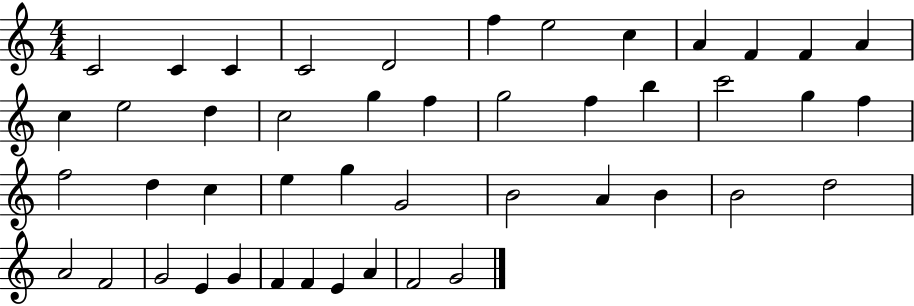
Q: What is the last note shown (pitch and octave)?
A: G4